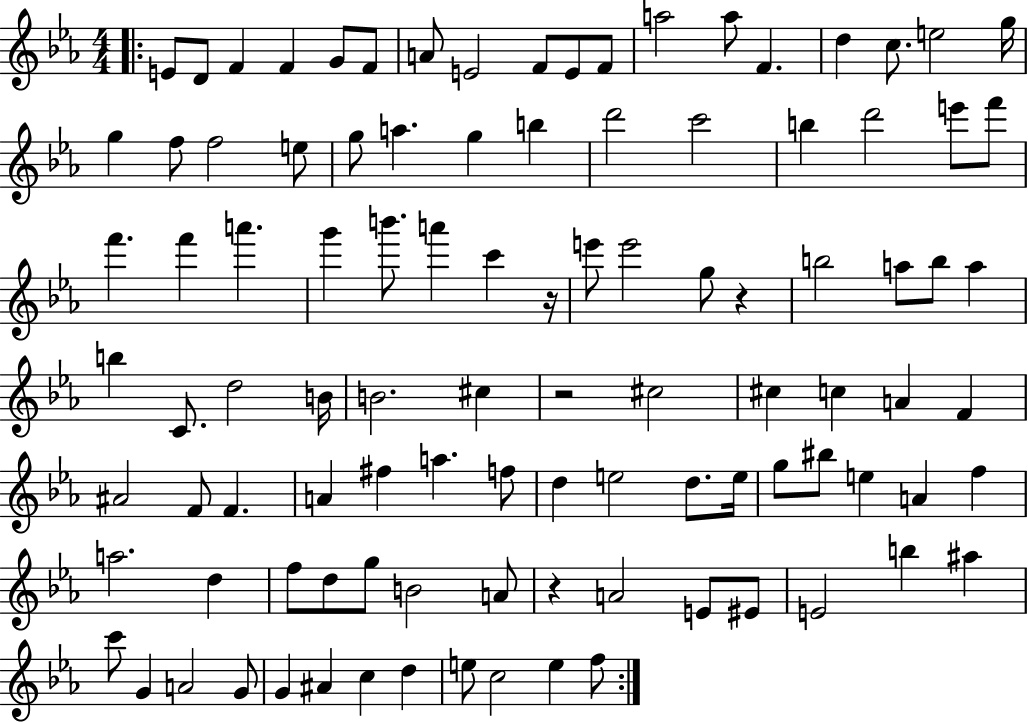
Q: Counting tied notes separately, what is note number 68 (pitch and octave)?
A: E5